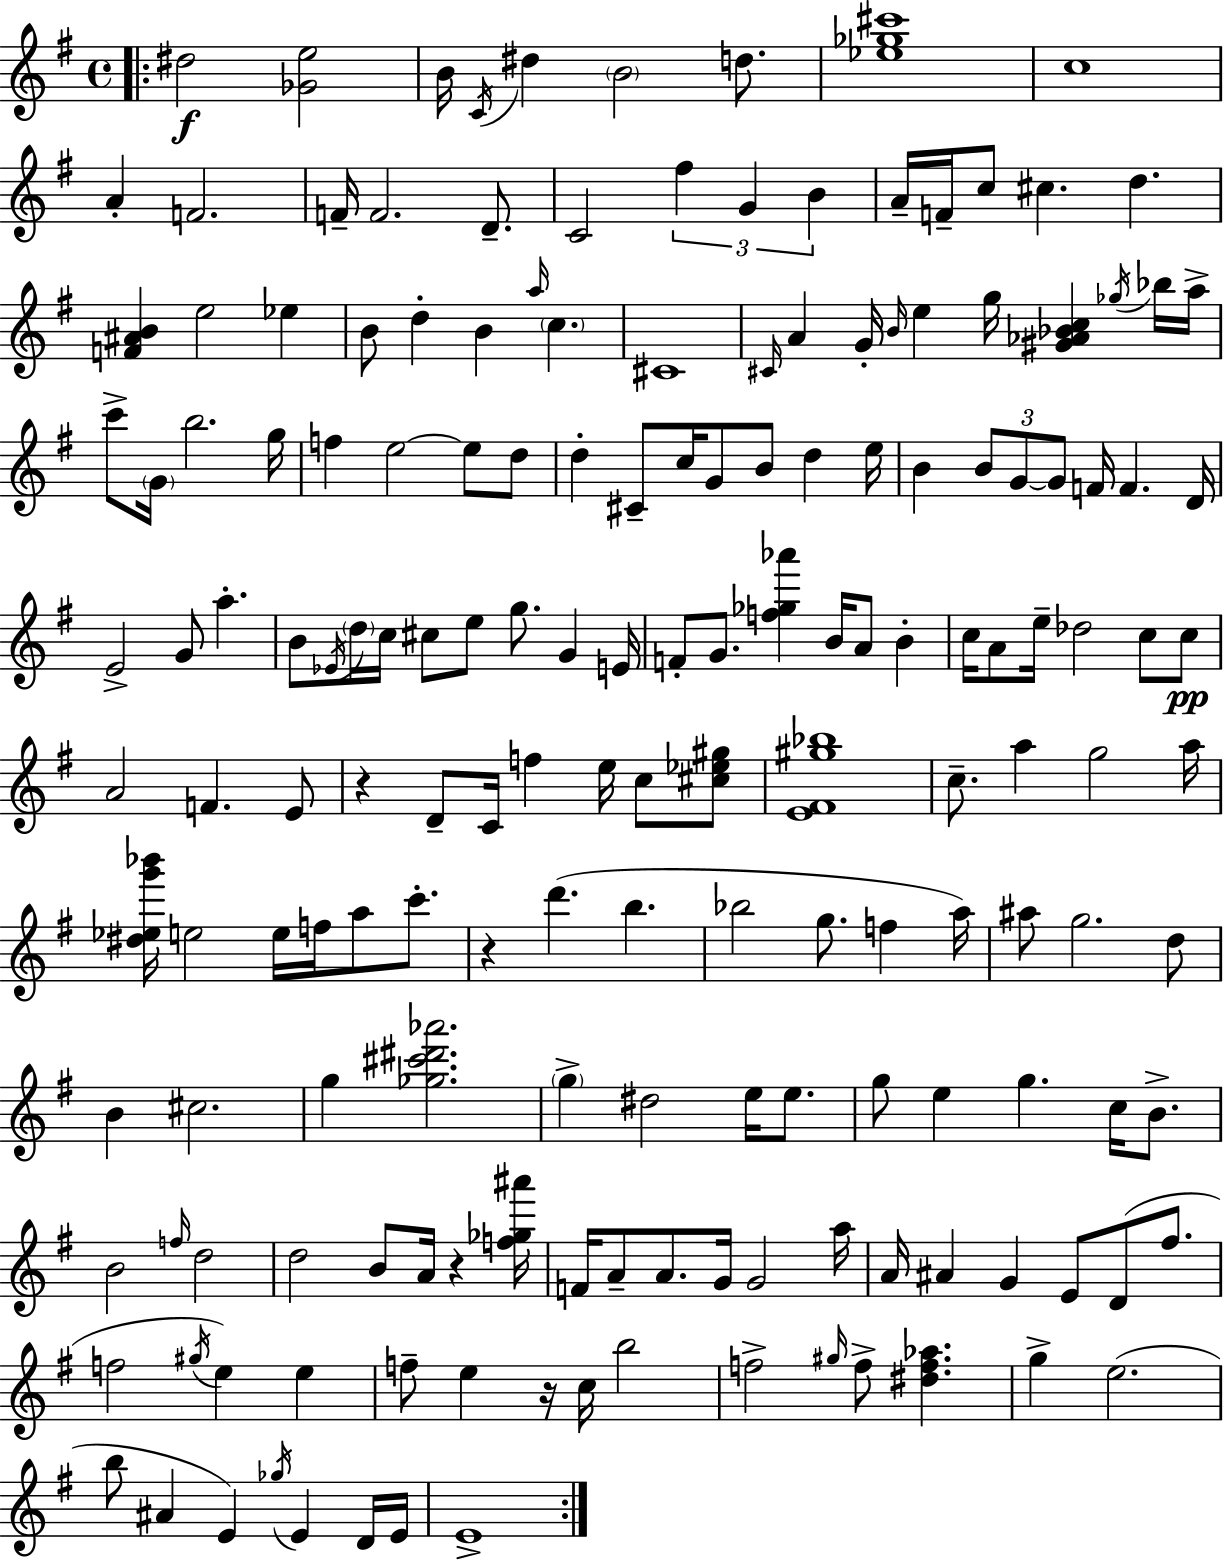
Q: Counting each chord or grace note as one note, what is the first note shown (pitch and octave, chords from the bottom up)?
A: D#5